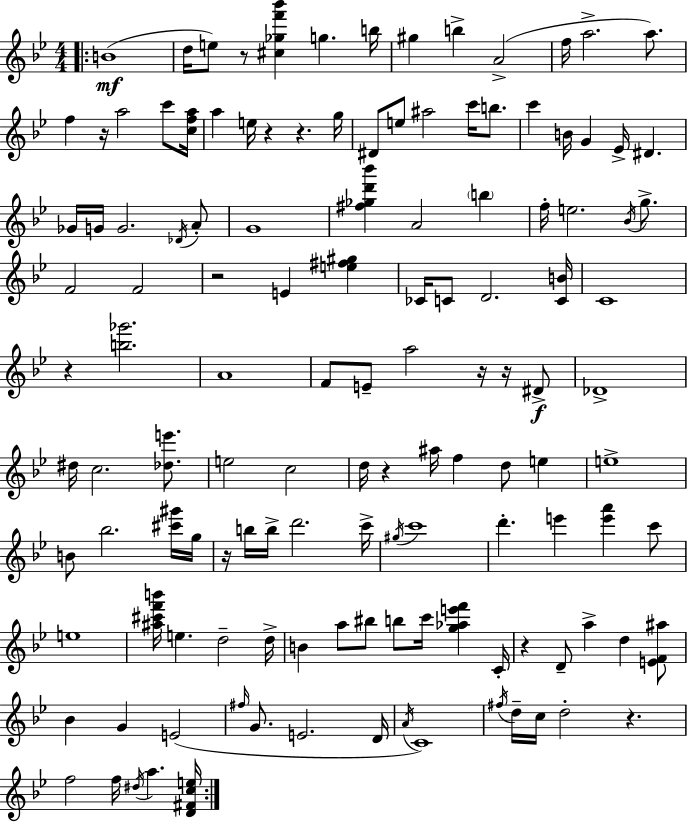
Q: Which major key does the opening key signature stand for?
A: Bb major